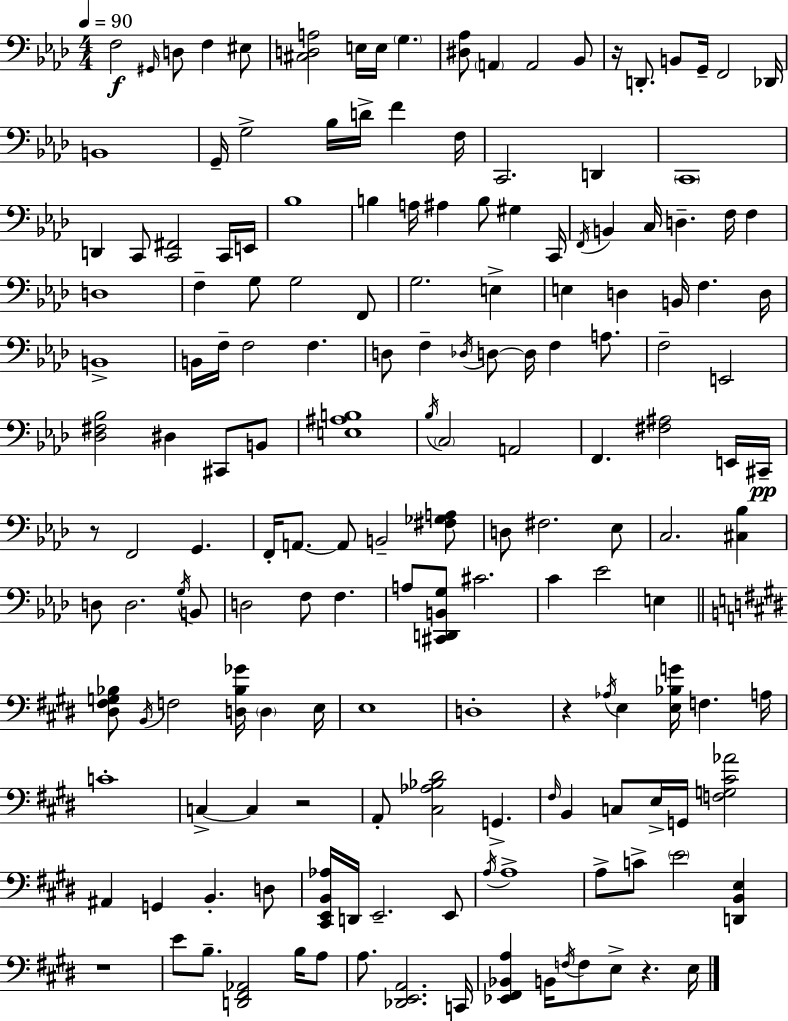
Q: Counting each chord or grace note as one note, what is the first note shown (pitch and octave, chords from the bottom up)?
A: F3